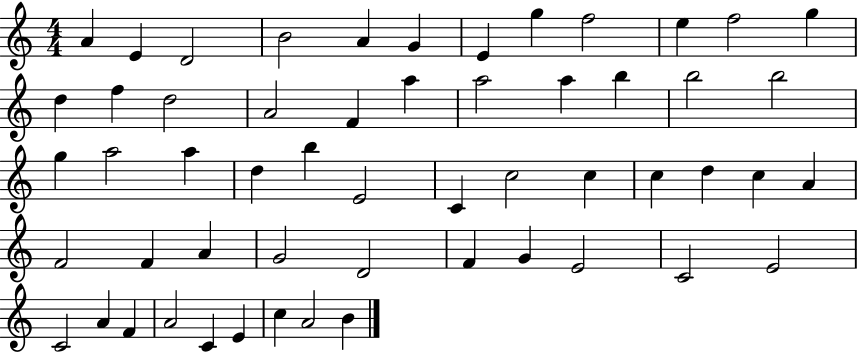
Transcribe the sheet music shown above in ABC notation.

X:1
T:
M:4/4
L:1/8
K:C
A2 E2 D4 | B4 A2 G2 | E2 g2 f4 | e2 f4 g2 |
d2 f2 d4 | A4 F2 a2 | a4 a2 b2 | b4 b4 |
g2 a4 a2 | d2 b2 E4 | C2 c4 c2 | c2 d2 c2 A2 |
F4 F2 A2 | G4 D4 | F2 G2 E4 | C4 E4 |
C4 A2 F2 | A4 C2 E2 | c2 A4 B2 |]